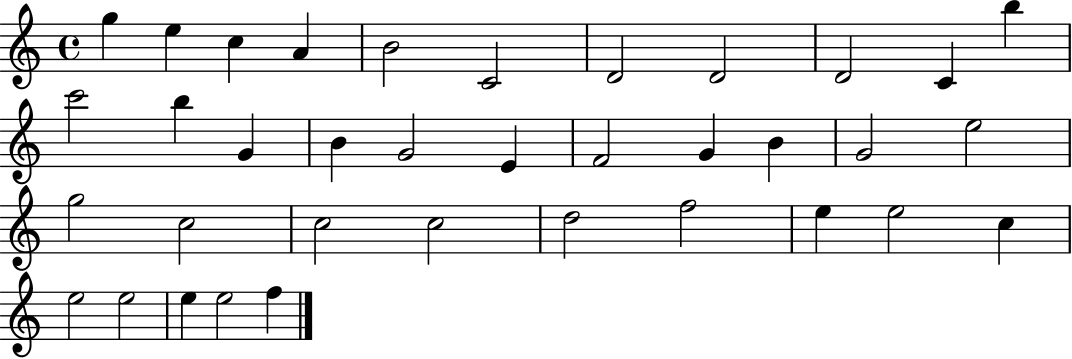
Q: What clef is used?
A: treble